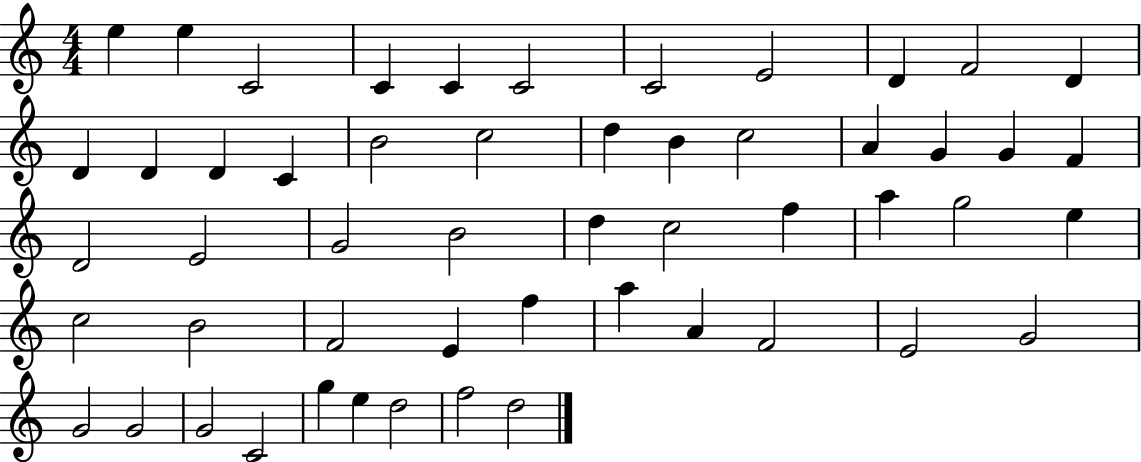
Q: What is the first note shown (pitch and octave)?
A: E5